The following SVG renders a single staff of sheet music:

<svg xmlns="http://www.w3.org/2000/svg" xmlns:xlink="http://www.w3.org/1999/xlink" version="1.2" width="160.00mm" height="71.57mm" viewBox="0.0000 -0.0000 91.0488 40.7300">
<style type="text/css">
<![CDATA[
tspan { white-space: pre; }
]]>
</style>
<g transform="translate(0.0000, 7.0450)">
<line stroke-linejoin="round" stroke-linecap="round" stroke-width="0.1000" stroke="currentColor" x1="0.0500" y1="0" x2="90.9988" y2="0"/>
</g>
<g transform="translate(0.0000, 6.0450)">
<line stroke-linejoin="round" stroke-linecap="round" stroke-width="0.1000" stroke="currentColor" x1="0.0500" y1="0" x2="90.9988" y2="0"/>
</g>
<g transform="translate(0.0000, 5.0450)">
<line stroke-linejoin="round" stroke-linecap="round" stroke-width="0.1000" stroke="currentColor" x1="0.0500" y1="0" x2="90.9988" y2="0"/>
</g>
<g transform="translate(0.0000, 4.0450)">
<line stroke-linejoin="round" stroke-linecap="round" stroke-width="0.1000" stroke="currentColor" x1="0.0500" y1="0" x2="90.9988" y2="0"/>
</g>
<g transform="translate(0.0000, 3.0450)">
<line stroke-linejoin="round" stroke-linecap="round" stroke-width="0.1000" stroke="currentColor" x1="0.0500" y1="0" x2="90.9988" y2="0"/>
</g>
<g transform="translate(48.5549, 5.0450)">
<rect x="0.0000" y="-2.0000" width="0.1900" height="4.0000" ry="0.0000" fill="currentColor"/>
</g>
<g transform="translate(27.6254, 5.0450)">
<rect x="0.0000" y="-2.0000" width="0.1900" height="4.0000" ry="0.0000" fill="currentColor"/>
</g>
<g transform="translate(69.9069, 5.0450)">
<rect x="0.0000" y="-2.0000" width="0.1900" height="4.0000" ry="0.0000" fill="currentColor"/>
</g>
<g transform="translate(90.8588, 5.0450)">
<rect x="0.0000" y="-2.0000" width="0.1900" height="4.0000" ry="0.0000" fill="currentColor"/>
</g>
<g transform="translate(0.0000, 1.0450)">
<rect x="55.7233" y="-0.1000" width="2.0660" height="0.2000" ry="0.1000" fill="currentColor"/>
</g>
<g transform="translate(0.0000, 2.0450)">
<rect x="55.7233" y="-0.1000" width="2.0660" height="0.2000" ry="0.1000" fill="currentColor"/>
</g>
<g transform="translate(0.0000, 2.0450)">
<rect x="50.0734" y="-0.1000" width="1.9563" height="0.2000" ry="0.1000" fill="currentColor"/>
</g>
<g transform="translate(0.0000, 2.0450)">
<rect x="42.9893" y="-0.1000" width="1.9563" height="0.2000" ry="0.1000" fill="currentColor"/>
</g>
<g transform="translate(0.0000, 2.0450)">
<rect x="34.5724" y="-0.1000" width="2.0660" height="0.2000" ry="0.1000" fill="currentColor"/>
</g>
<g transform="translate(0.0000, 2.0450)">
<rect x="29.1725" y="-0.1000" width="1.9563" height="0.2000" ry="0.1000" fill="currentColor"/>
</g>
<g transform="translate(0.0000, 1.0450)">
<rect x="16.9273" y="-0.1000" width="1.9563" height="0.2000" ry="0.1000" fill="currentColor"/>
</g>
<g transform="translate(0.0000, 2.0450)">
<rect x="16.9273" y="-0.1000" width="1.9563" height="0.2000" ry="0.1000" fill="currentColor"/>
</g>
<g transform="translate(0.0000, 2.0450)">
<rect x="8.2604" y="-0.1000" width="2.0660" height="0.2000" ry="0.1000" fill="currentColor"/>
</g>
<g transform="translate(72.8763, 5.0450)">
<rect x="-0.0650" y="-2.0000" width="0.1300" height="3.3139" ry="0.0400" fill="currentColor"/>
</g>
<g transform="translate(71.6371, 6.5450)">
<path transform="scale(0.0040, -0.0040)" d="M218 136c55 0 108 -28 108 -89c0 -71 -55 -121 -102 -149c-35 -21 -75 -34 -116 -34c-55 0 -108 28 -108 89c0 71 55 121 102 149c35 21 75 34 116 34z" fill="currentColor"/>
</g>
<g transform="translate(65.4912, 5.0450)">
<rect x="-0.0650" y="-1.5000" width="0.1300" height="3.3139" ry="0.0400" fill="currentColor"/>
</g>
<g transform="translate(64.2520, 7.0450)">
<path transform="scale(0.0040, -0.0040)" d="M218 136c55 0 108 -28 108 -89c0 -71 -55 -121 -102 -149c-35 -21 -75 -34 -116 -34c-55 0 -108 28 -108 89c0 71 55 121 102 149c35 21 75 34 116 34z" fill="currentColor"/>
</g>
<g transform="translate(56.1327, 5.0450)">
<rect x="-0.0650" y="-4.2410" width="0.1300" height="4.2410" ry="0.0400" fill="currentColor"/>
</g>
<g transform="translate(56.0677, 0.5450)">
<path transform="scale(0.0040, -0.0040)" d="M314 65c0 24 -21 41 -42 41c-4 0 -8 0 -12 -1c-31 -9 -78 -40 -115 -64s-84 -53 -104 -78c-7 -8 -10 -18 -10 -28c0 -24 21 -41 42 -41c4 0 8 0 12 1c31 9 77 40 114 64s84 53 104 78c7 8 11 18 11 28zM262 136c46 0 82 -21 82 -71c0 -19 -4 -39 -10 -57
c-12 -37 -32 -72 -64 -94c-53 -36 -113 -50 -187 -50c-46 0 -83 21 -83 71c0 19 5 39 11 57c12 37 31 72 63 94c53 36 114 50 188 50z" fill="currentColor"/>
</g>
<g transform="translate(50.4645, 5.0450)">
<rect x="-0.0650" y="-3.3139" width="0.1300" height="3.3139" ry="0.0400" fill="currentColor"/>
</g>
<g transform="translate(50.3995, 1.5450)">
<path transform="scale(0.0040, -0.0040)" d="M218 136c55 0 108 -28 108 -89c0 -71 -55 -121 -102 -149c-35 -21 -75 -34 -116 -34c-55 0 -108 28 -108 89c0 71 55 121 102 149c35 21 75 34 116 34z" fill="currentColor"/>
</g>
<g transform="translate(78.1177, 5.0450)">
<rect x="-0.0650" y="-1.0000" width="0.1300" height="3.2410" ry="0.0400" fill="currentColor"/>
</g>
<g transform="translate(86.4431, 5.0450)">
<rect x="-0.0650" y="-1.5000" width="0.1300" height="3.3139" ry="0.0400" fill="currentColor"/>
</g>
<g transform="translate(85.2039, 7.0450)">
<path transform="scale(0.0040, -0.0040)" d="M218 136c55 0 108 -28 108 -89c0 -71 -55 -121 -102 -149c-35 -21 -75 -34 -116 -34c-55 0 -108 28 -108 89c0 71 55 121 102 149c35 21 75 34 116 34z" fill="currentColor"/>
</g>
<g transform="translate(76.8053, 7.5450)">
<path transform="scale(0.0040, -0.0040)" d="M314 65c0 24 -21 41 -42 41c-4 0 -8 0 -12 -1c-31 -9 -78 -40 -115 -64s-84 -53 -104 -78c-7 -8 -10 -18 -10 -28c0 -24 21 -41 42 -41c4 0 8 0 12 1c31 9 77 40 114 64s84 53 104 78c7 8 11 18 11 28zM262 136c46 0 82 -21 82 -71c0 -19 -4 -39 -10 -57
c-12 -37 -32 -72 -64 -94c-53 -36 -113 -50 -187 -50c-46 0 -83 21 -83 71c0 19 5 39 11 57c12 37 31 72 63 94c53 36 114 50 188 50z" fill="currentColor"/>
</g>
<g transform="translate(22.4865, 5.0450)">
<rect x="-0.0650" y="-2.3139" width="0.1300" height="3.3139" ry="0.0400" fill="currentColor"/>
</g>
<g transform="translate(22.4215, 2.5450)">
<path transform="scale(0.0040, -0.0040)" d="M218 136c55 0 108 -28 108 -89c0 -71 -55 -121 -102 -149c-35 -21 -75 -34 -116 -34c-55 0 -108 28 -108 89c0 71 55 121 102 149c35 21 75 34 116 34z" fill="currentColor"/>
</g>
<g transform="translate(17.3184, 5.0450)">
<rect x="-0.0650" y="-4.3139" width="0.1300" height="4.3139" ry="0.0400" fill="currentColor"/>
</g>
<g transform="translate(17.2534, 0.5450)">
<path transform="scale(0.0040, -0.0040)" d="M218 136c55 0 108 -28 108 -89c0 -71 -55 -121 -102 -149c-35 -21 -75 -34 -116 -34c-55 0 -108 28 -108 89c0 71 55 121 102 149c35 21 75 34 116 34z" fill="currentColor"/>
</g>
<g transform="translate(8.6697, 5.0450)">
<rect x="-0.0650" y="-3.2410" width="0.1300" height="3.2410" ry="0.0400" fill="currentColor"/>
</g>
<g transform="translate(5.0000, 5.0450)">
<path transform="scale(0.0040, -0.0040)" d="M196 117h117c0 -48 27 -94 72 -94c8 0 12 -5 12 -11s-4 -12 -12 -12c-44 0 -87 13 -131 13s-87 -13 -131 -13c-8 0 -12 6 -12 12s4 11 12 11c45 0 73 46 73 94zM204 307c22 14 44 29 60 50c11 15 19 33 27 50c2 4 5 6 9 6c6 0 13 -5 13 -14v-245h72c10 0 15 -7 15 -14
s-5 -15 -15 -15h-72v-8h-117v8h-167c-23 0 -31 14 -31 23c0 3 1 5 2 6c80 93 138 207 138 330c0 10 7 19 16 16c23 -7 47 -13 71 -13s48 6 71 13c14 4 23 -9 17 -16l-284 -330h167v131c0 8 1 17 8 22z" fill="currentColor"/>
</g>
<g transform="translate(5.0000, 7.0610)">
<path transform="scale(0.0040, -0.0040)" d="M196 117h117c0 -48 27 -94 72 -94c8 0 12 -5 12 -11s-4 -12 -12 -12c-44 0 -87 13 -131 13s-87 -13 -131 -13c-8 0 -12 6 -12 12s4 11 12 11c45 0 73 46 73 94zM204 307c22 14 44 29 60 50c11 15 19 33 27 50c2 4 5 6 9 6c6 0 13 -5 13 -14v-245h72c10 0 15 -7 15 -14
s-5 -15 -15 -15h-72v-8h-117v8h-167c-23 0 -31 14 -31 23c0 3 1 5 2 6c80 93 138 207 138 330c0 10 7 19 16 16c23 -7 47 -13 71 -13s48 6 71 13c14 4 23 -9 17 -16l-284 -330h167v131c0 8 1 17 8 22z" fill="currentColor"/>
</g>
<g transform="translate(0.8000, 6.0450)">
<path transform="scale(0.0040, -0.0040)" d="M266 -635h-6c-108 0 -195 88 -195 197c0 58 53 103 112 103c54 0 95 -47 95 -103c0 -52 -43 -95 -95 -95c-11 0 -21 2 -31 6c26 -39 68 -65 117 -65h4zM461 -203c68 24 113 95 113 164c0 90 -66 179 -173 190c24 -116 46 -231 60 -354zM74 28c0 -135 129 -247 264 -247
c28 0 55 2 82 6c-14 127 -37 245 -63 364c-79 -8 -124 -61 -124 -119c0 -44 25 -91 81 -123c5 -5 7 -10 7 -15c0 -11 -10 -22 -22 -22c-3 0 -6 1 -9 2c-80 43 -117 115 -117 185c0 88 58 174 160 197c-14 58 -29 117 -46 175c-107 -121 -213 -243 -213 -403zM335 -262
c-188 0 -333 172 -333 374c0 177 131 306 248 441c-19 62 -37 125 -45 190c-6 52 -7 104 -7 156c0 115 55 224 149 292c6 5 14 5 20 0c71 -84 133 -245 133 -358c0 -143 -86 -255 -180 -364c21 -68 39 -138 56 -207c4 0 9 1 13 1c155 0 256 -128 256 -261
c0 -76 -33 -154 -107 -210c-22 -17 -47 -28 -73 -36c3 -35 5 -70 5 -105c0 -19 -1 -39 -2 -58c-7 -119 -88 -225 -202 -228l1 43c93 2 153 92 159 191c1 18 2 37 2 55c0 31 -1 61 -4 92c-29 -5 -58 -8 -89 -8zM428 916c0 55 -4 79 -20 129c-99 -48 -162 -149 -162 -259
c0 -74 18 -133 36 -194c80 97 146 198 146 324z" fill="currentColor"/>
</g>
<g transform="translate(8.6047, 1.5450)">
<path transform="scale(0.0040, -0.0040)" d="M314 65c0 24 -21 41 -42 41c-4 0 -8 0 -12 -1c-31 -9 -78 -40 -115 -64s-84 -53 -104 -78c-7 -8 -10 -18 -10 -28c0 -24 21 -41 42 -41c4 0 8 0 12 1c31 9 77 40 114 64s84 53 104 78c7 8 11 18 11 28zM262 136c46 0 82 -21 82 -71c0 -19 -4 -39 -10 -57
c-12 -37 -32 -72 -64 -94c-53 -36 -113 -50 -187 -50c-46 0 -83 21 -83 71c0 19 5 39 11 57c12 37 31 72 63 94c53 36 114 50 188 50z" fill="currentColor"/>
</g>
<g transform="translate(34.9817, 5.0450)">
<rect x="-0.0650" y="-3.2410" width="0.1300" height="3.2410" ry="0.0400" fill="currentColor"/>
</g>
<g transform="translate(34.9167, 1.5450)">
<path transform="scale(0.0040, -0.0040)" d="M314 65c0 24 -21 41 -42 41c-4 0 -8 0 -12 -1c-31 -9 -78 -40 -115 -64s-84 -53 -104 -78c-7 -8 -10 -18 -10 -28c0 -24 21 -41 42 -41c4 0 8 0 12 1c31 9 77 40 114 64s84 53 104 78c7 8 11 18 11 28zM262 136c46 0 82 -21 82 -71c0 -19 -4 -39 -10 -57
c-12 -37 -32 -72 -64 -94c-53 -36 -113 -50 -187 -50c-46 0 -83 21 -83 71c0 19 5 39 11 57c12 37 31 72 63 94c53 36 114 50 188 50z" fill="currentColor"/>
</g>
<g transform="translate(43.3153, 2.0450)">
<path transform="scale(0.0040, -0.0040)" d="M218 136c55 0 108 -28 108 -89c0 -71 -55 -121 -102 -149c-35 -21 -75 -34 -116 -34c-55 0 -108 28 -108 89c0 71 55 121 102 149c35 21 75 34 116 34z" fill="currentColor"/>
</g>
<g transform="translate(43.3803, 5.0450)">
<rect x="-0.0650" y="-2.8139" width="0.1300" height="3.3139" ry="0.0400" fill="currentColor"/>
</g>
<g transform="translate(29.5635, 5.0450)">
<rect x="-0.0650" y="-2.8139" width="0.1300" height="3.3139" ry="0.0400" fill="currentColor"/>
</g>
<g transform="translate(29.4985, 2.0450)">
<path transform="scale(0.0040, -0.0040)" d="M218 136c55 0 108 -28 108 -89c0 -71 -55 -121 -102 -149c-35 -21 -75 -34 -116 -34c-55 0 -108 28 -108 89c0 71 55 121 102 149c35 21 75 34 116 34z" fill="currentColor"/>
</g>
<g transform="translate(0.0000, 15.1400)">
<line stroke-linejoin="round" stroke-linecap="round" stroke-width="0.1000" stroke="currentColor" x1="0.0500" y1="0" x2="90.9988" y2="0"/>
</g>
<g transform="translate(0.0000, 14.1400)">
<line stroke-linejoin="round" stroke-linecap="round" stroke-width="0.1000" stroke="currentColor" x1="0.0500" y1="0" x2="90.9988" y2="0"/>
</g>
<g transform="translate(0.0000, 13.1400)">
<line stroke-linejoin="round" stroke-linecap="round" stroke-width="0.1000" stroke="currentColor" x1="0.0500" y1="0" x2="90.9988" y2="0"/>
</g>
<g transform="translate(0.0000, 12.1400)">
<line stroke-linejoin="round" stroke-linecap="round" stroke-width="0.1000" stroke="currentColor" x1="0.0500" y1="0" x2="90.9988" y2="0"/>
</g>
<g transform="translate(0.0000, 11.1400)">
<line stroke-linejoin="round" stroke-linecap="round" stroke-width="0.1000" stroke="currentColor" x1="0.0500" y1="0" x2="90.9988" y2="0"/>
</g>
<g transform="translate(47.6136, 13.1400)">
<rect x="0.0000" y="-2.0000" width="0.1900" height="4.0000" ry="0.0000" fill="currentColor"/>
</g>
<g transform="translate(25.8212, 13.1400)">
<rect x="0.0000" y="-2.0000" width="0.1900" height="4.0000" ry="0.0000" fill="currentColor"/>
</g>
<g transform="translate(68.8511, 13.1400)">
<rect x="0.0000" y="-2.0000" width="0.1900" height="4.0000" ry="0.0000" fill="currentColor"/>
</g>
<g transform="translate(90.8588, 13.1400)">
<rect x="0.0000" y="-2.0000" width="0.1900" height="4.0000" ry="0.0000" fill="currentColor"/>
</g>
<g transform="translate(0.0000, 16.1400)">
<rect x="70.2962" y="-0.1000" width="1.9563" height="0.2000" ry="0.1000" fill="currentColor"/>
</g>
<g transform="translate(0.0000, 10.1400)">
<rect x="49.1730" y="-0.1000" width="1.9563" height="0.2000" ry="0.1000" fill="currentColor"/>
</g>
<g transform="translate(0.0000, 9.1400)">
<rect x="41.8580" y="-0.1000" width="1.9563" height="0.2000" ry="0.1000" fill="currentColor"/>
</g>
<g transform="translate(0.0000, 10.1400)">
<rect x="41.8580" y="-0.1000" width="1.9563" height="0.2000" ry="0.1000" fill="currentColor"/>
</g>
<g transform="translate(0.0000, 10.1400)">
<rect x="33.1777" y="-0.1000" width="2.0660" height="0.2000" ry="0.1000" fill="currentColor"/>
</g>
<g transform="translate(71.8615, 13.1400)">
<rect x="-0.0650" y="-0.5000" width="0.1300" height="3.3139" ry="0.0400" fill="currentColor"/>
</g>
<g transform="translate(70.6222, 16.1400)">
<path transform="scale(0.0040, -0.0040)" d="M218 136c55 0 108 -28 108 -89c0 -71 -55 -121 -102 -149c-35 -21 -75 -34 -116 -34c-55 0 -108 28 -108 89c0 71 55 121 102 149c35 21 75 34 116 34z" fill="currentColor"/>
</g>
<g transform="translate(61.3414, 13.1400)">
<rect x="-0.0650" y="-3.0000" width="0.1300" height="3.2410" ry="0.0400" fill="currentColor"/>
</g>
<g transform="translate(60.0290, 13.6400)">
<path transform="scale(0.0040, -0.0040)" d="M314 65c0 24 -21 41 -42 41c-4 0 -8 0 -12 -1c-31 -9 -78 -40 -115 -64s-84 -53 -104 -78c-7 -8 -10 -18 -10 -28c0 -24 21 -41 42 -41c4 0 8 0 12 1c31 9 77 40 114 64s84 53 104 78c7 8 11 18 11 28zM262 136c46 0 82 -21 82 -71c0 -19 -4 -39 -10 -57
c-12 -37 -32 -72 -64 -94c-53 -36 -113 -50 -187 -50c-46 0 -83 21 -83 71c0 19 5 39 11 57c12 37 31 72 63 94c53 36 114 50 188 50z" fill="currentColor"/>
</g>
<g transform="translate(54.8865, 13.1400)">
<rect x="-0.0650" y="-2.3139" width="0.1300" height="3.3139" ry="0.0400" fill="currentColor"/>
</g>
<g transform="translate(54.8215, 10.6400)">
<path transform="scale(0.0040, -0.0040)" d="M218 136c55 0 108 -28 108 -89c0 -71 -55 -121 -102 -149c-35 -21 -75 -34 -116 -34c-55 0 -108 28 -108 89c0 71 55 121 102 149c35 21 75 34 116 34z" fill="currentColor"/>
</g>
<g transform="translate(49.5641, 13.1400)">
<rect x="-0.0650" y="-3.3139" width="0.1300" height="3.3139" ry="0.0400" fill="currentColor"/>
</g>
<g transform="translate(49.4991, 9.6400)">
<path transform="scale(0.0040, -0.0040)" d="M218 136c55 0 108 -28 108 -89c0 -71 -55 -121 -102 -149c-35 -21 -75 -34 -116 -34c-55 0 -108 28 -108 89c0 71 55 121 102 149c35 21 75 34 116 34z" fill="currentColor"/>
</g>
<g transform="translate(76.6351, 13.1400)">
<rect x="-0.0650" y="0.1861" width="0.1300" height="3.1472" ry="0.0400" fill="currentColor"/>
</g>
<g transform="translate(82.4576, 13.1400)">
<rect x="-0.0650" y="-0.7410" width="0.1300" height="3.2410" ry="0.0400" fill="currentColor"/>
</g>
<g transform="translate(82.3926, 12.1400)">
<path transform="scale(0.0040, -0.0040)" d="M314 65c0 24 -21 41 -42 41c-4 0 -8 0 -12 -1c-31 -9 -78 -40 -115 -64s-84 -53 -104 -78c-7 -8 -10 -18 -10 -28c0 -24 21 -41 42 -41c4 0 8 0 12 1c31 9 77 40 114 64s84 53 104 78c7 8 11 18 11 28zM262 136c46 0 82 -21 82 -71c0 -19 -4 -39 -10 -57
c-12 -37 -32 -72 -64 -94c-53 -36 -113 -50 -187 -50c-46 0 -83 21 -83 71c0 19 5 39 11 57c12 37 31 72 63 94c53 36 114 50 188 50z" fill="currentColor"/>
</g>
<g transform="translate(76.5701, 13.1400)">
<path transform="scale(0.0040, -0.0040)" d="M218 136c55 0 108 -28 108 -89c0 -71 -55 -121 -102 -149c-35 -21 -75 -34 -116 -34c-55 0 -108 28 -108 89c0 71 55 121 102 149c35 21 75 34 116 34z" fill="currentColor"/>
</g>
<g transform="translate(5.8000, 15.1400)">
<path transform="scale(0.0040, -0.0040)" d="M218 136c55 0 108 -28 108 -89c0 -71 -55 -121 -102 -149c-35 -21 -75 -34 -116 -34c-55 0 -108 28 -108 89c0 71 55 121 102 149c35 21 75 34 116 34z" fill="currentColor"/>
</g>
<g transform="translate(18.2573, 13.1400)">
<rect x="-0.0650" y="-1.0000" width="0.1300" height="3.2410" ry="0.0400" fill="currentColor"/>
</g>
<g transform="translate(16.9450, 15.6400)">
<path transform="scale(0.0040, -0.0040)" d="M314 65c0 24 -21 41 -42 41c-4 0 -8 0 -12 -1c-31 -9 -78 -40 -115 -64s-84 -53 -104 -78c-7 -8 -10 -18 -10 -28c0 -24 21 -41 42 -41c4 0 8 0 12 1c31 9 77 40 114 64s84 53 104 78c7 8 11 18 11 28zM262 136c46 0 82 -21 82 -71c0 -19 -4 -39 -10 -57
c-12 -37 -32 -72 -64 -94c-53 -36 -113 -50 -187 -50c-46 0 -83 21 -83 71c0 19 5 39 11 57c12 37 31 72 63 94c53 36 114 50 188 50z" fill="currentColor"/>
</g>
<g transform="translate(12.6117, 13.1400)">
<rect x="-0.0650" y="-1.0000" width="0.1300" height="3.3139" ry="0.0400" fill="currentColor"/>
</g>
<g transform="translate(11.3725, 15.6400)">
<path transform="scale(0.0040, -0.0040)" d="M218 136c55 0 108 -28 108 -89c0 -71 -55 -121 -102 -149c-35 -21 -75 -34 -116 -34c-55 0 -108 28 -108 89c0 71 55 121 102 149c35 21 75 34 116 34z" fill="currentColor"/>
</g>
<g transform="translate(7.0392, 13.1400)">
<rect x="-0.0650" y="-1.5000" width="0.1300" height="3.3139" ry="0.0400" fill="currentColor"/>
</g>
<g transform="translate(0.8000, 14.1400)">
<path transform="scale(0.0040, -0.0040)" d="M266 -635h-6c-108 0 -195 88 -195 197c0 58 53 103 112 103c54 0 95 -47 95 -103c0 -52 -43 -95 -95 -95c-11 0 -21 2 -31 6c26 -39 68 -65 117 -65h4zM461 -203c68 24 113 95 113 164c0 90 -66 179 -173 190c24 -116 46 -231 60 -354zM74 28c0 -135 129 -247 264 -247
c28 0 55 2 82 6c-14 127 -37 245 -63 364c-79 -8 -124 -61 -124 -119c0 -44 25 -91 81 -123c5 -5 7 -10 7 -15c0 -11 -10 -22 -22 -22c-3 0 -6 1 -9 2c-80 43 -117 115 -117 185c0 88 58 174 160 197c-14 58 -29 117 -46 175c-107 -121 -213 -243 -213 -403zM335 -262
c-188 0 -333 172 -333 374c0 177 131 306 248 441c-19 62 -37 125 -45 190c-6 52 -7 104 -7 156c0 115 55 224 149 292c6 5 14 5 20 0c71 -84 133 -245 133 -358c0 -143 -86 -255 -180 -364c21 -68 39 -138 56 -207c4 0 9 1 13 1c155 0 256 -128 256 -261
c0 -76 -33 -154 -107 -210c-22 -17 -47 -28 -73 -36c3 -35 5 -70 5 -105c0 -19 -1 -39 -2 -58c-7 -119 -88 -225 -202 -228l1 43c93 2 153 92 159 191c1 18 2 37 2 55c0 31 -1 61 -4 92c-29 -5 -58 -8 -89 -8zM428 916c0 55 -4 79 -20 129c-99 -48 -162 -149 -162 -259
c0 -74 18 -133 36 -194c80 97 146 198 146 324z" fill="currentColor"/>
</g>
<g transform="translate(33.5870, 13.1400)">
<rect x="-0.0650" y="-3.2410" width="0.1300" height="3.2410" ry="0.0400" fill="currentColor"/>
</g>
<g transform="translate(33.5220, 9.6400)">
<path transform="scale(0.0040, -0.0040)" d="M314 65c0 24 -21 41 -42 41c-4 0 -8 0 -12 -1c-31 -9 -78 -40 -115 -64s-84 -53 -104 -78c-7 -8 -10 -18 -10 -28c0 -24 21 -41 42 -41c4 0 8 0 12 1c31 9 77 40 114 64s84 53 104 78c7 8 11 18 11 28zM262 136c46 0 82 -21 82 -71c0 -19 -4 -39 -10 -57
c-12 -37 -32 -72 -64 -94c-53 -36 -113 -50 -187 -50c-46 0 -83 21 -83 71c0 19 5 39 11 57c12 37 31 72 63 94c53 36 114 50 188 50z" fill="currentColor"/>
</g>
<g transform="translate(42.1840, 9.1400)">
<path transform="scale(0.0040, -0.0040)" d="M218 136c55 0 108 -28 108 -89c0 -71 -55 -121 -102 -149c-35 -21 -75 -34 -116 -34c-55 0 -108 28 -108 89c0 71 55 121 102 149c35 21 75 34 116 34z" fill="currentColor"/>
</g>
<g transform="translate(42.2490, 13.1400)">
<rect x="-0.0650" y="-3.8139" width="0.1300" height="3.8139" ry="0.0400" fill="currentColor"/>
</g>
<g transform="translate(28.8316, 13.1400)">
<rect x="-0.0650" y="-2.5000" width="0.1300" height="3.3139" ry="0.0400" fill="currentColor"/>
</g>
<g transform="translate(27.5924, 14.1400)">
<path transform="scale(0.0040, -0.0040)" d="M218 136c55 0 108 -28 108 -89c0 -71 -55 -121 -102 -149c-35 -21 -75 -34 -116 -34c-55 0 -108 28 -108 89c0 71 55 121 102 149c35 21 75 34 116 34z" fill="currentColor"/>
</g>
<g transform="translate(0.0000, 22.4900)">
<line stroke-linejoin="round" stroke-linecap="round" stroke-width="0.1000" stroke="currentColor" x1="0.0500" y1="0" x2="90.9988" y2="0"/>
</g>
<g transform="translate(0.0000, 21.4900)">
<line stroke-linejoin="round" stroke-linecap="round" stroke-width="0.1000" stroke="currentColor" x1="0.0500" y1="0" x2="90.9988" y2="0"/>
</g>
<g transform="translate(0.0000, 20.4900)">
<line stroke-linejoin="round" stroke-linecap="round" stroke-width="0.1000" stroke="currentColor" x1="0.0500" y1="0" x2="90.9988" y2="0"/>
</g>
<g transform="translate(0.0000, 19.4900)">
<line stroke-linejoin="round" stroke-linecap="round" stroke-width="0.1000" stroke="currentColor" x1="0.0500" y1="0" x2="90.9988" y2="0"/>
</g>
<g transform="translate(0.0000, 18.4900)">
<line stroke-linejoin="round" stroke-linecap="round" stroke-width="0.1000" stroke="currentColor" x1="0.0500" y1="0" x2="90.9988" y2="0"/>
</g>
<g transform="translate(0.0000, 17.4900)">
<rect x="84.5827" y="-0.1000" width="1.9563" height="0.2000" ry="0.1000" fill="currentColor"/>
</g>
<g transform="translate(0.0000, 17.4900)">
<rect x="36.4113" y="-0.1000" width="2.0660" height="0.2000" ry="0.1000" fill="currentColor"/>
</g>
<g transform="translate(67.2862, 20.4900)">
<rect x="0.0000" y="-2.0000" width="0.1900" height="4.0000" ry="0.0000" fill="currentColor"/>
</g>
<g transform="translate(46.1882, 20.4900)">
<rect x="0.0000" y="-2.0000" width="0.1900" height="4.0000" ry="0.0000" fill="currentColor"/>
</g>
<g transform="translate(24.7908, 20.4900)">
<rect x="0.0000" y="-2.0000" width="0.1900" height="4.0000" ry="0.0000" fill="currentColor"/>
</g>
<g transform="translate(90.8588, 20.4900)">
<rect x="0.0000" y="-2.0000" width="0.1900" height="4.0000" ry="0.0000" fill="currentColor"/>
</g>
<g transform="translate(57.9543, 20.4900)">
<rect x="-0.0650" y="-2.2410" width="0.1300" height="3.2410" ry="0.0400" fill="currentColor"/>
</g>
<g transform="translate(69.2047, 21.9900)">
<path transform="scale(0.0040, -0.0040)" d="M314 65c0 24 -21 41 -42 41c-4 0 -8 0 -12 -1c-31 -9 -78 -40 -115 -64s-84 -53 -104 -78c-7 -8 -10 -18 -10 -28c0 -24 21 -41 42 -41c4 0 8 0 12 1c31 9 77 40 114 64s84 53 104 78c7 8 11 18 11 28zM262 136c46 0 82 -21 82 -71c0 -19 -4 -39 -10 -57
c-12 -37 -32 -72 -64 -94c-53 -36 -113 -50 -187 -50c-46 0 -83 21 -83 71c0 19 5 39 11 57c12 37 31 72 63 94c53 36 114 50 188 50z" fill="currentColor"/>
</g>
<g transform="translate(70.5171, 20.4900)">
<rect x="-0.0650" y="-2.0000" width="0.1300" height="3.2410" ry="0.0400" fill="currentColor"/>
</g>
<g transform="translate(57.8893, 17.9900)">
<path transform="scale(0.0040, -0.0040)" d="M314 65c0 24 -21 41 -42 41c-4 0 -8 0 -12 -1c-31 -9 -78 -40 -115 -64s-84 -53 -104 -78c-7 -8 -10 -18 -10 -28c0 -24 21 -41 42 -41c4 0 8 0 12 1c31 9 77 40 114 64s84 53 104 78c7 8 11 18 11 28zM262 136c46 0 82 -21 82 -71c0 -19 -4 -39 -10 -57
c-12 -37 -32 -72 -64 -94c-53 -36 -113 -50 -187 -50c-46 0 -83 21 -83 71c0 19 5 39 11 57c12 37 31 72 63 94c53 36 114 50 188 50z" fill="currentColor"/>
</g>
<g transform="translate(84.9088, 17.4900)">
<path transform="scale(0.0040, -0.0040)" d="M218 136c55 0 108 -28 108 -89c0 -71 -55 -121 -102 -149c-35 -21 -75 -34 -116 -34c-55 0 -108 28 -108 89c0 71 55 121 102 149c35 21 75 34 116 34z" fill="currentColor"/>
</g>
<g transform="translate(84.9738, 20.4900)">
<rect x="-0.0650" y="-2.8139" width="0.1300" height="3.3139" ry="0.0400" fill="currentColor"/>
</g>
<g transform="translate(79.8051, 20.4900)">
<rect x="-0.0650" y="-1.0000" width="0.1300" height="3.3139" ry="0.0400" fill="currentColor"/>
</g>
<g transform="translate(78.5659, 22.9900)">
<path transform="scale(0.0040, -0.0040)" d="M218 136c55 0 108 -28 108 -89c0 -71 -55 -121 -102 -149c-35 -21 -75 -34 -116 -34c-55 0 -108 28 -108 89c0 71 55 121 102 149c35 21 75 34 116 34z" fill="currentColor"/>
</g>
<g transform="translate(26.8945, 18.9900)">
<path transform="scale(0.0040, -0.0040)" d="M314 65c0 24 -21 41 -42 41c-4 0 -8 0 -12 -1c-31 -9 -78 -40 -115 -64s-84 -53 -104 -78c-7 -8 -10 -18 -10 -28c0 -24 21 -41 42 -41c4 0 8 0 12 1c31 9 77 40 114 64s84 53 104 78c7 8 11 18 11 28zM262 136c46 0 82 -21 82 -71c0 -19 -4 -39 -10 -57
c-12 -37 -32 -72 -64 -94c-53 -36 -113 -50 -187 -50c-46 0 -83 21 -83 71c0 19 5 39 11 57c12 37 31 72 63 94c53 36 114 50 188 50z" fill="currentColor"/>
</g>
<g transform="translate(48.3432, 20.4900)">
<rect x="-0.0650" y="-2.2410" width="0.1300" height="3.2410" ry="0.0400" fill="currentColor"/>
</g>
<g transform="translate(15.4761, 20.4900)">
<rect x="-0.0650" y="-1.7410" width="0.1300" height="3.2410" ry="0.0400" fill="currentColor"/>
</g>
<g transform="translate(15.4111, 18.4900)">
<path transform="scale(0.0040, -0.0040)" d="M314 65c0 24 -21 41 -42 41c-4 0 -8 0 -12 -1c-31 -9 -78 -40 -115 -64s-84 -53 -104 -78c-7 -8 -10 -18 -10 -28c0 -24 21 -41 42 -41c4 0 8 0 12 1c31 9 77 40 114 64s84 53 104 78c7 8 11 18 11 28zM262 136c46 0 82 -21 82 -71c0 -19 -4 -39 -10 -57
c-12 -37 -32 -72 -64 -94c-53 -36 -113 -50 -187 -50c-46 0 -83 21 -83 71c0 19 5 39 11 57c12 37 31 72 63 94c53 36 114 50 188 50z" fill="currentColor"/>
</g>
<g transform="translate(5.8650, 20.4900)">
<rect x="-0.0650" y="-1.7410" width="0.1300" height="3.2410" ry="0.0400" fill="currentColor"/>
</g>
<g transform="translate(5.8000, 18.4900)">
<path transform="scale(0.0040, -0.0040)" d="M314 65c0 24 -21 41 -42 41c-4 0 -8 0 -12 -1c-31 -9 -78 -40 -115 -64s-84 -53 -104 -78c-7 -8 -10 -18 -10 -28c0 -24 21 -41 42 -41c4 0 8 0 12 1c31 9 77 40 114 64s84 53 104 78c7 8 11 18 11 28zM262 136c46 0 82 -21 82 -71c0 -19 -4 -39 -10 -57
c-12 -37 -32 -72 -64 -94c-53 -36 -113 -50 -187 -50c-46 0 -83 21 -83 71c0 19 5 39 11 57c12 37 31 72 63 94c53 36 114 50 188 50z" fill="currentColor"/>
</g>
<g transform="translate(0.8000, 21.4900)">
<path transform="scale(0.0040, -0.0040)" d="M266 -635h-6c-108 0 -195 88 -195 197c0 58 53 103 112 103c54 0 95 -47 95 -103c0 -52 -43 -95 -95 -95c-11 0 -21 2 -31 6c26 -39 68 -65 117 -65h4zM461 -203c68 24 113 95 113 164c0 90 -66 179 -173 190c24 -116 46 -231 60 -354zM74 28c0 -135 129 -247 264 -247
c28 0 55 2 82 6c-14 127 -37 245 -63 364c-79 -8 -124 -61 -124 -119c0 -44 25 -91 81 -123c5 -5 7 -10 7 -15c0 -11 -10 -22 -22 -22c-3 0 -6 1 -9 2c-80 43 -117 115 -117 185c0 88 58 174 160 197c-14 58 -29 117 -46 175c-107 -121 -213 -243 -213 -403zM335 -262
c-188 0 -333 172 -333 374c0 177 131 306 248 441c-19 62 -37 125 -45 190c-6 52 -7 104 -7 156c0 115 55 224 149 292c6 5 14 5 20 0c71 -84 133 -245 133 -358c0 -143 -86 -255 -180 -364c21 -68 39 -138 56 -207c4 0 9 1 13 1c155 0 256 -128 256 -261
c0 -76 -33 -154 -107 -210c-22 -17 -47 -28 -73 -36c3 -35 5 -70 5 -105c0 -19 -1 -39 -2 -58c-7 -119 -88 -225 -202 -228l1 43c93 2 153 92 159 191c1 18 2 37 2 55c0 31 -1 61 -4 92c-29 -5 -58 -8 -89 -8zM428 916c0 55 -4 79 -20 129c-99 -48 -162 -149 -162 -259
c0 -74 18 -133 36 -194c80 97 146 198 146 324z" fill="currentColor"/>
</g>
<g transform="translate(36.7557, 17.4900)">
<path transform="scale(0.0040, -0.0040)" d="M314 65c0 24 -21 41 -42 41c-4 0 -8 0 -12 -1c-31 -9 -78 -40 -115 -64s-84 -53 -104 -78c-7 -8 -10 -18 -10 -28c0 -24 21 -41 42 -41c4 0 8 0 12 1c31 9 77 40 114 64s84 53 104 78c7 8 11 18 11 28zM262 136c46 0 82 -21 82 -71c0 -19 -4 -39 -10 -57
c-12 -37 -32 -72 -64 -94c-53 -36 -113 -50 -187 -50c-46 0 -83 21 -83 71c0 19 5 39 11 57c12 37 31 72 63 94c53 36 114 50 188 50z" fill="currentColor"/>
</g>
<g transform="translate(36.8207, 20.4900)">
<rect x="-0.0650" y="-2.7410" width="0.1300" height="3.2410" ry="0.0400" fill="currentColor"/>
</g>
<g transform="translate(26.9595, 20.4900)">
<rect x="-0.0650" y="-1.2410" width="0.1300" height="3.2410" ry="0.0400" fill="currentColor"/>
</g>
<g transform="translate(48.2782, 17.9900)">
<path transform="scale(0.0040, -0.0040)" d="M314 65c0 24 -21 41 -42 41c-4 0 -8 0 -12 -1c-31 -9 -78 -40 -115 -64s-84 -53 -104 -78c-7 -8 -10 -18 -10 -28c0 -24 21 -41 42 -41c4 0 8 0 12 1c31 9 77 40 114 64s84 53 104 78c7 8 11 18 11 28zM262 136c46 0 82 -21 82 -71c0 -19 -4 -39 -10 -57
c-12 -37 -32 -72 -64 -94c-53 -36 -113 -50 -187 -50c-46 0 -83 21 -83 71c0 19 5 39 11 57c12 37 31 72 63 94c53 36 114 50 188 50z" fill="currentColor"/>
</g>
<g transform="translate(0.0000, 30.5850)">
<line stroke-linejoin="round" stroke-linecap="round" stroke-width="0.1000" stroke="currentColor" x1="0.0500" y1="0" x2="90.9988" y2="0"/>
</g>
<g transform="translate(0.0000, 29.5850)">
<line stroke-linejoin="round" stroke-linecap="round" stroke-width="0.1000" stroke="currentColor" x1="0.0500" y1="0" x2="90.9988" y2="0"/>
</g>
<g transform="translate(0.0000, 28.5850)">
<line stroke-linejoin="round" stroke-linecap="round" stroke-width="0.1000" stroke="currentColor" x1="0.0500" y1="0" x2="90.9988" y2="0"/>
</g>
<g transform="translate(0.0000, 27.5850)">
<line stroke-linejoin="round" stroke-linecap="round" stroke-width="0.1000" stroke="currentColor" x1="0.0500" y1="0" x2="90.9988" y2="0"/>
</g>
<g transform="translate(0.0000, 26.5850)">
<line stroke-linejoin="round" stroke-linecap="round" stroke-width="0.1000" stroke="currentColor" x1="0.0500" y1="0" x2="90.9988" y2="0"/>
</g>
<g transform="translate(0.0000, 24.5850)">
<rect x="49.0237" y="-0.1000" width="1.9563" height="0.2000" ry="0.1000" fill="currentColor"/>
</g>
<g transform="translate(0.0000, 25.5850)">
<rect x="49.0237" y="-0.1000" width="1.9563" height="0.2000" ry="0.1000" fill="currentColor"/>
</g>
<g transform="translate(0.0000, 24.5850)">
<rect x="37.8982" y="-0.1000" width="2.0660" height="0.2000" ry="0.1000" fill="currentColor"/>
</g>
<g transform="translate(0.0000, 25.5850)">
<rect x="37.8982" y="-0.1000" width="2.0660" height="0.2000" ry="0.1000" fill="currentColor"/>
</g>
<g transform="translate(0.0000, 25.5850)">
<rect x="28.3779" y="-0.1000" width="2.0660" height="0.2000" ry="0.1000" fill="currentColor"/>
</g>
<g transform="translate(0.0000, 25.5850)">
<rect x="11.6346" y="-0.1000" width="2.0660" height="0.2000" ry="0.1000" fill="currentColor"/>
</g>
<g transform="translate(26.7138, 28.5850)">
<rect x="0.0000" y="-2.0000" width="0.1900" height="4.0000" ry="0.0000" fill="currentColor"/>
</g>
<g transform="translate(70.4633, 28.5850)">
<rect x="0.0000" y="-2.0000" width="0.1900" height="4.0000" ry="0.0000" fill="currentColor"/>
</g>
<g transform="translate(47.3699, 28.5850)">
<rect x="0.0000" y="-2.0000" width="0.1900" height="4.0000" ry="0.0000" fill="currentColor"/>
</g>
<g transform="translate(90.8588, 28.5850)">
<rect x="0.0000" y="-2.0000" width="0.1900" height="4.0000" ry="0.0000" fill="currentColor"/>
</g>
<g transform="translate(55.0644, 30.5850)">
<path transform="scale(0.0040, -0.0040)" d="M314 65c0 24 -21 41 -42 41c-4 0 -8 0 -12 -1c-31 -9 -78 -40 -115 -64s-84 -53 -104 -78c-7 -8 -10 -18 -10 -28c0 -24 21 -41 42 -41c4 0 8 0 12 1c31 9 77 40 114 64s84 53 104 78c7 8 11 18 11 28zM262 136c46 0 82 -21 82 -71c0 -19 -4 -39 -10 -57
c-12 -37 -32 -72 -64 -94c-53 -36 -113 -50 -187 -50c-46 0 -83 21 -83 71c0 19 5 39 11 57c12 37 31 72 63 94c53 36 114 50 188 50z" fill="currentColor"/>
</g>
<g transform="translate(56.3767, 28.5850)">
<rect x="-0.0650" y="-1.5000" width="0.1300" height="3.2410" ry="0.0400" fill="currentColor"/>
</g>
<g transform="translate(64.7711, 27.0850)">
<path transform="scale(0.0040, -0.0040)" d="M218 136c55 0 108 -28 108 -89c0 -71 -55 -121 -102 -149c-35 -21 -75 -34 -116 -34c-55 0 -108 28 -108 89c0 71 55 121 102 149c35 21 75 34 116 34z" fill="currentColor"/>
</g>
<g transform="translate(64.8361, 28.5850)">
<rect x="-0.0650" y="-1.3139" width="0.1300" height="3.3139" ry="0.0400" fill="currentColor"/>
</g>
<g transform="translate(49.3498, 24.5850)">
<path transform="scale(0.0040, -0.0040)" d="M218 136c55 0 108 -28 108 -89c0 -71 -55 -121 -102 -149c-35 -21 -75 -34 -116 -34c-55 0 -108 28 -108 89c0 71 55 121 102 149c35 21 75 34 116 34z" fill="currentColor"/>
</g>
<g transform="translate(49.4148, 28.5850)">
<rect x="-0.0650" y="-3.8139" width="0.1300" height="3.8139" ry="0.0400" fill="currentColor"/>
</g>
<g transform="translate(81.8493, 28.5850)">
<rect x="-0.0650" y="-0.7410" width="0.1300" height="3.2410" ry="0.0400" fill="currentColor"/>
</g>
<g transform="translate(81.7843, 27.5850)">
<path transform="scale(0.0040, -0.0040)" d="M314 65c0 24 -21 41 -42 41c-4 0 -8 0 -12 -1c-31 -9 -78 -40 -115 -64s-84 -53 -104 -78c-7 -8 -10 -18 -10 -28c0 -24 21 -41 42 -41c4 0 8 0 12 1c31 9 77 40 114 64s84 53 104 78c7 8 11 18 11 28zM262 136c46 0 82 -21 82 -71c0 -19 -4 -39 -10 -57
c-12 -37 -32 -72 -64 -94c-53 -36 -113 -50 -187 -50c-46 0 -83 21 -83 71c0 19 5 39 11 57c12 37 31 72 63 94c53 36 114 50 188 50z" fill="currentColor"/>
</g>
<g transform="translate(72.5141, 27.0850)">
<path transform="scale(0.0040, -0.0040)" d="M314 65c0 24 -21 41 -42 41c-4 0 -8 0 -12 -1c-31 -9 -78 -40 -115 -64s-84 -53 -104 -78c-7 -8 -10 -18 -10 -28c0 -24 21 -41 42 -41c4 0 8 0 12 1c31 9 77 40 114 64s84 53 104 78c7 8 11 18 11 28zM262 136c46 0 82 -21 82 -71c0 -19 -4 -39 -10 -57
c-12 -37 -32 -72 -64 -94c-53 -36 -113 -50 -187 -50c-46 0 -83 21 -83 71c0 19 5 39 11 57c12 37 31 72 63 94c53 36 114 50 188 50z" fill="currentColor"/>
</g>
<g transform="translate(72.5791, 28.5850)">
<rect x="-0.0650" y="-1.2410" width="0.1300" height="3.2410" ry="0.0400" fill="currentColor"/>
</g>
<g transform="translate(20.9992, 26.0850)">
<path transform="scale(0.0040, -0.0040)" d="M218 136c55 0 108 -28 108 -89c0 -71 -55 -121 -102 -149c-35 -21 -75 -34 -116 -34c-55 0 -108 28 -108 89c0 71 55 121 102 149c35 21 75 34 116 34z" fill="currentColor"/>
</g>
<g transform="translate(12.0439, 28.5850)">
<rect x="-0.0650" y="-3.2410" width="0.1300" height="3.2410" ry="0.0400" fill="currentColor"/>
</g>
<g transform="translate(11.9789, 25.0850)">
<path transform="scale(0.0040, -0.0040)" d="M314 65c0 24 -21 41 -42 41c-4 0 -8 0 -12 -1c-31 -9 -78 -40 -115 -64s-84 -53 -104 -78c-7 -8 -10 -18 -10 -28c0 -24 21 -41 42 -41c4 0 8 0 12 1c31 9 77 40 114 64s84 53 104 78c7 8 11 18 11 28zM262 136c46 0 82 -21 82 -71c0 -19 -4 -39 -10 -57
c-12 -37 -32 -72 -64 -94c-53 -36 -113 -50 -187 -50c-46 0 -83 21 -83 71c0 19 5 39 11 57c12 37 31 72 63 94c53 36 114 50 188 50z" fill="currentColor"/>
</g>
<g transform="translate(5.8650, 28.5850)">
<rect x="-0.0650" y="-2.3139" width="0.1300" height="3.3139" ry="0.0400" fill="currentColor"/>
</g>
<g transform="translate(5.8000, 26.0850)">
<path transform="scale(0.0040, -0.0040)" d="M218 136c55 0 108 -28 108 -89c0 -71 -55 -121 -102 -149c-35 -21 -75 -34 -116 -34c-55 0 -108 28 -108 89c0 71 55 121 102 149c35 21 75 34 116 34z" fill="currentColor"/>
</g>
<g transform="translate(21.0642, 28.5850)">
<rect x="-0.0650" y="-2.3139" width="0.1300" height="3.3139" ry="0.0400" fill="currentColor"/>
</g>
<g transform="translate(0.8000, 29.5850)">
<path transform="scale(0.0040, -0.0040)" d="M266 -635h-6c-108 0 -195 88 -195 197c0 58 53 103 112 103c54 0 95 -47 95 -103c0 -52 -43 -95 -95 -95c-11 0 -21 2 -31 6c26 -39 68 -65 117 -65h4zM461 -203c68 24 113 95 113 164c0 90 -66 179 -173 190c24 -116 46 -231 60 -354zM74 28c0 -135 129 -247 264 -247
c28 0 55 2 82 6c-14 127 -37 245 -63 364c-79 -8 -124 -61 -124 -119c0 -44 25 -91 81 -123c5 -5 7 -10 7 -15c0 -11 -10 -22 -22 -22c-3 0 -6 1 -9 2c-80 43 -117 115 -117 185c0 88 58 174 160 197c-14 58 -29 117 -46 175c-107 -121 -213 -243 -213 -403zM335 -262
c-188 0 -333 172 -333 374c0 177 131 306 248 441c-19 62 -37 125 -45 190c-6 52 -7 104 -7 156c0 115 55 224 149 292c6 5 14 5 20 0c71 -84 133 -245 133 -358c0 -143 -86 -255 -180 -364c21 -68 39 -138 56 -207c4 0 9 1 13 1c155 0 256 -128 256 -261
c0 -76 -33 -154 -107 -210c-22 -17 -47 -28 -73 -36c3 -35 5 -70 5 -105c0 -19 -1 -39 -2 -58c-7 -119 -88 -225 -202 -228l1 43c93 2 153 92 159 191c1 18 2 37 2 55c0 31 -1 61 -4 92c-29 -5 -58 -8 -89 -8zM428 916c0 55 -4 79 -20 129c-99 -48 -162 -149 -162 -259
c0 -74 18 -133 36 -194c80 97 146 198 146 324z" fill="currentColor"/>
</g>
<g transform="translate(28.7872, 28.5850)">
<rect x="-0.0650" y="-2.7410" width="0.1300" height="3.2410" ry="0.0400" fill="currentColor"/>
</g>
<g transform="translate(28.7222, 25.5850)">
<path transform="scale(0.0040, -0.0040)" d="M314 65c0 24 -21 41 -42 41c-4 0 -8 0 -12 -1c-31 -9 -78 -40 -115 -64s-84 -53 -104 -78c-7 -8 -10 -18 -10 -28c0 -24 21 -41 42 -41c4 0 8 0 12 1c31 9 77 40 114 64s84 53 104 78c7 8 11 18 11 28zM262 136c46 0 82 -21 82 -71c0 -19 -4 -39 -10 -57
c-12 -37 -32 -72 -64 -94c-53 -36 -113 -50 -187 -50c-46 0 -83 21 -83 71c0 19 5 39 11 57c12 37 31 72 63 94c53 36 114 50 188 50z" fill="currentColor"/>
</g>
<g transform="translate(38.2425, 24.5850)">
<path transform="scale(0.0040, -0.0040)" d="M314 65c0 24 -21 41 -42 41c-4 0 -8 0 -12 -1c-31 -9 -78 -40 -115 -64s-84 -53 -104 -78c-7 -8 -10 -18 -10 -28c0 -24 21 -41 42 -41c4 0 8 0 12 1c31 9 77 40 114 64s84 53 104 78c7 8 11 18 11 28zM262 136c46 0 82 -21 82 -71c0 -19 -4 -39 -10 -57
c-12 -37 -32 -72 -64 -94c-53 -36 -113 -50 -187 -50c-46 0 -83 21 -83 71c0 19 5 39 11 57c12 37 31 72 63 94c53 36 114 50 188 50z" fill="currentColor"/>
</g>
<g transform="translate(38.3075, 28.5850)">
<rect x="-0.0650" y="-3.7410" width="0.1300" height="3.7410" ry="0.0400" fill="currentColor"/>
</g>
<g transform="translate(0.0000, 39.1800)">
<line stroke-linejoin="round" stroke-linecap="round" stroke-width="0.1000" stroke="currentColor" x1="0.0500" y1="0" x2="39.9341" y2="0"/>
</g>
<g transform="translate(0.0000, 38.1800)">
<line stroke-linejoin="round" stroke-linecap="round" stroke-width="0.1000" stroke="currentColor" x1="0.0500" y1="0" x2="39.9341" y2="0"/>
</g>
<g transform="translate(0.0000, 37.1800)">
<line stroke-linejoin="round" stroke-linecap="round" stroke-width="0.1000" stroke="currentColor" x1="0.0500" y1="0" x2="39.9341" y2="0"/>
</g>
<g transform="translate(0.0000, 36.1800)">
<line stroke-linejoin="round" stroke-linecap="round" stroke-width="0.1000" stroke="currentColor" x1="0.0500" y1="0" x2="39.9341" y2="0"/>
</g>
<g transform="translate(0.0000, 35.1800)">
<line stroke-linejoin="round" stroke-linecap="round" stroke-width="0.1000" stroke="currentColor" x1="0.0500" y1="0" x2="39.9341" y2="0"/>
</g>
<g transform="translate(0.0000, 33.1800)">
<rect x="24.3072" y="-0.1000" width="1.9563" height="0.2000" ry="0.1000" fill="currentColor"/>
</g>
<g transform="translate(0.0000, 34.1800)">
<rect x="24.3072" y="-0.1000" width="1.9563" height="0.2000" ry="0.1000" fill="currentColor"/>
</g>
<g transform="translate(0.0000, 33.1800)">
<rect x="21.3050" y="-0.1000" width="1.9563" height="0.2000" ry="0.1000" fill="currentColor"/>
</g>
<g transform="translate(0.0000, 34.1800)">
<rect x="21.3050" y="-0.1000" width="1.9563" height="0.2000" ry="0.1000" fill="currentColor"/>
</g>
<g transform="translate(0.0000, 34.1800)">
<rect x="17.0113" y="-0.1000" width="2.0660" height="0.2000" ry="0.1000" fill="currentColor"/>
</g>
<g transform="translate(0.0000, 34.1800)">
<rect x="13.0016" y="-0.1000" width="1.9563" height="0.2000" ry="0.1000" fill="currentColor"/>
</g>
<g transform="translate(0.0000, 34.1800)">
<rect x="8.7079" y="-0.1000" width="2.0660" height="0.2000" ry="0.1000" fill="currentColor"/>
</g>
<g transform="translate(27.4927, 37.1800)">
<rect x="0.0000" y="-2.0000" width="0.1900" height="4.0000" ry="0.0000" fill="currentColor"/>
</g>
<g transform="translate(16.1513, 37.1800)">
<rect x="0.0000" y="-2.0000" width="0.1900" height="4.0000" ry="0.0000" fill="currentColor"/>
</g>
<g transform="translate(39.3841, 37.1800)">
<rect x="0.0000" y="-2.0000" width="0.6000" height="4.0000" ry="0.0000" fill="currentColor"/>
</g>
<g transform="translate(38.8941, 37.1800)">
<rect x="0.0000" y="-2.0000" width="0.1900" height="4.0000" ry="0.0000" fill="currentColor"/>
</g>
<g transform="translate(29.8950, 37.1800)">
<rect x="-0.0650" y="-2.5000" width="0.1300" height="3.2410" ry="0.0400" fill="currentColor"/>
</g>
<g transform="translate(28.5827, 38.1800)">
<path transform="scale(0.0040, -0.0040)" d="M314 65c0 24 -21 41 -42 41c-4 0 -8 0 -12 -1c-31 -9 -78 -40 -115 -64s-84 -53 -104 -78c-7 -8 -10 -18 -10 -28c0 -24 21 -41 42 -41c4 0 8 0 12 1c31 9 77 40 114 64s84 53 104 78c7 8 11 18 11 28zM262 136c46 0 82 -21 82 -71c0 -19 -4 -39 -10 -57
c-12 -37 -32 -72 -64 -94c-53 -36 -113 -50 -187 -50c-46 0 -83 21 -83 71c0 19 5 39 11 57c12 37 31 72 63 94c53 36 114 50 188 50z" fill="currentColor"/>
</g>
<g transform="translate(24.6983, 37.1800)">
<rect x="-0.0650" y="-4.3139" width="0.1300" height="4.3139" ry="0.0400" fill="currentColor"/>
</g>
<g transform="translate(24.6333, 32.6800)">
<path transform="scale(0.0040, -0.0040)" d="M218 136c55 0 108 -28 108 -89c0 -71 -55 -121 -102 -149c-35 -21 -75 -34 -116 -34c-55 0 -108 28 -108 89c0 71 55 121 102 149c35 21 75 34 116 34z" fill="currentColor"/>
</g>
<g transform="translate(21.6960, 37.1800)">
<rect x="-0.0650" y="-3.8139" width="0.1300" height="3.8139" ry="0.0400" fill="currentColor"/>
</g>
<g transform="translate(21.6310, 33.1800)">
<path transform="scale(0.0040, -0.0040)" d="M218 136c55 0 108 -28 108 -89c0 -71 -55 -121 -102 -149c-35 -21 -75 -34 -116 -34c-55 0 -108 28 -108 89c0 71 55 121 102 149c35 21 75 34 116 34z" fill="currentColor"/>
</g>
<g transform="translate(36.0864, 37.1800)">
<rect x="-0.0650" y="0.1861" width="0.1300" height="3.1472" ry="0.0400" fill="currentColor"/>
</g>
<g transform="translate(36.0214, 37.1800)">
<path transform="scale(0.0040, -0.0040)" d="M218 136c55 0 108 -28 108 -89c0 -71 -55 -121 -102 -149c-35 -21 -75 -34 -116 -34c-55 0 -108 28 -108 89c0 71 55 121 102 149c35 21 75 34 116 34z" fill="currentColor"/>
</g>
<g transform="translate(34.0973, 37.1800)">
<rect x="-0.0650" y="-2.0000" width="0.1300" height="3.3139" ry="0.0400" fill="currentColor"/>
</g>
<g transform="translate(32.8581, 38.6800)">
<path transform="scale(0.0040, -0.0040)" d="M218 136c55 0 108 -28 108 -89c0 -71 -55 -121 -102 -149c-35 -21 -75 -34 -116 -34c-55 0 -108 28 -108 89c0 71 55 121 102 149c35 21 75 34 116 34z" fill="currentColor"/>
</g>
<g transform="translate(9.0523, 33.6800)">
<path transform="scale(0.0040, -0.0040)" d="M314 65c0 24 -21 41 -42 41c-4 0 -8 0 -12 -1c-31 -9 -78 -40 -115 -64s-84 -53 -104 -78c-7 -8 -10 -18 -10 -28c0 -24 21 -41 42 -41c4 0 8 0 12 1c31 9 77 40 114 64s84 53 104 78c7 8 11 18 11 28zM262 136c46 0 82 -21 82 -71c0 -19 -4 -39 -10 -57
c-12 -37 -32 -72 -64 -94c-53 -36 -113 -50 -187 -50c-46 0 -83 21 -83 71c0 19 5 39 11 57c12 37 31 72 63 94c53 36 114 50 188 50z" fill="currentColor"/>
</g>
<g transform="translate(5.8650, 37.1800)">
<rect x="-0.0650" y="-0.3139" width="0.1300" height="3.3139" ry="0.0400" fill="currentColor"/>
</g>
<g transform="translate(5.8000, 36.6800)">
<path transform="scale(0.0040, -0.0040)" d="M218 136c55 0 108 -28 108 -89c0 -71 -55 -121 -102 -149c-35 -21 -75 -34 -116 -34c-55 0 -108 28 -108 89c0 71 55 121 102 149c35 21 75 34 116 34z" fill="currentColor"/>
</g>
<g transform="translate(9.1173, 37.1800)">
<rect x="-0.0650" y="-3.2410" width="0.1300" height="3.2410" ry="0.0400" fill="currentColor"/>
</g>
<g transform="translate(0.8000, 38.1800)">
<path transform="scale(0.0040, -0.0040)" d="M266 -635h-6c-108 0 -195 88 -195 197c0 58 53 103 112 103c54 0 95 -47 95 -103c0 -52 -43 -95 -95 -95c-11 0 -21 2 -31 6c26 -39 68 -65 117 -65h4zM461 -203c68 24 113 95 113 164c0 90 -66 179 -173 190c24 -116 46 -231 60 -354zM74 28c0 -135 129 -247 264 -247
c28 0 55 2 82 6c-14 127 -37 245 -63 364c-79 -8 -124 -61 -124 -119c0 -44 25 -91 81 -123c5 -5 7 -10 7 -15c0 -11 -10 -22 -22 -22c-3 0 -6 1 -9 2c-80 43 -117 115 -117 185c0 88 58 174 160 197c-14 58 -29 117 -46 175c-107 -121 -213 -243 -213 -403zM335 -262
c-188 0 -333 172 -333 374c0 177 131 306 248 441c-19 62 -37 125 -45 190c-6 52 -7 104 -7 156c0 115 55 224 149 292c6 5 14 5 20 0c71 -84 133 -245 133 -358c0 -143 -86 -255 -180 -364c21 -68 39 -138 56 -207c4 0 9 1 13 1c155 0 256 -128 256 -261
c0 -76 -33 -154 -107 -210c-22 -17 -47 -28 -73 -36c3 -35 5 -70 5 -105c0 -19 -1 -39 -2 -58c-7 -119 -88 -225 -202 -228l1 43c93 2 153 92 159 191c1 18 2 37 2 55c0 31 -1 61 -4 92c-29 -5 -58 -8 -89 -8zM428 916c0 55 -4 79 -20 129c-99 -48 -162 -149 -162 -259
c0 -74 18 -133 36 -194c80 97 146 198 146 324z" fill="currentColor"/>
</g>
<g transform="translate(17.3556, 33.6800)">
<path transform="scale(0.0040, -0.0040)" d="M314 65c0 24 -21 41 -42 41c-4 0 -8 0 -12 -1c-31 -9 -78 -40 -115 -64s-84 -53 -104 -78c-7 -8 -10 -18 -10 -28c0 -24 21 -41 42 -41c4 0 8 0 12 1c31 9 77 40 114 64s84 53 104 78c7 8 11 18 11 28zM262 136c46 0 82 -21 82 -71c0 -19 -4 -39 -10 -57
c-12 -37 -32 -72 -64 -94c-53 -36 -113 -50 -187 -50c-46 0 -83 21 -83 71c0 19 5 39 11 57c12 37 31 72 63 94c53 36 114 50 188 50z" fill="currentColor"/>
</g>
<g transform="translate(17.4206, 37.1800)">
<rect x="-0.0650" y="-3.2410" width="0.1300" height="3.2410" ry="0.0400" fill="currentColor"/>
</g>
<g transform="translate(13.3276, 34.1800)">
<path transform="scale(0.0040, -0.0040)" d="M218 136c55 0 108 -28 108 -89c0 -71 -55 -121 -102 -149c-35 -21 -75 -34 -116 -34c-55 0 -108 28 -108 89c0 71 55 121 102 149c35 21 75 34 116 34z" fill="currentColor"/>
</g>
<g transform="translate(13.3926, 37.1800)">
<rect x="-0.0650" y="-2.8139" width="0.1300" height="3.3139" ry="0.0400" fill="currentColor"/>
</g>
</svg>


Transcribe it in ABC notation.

X:1
T:
M:4/4
L:1/8
K:C
b4 d'2 g2 | a2 b4 a2 | b2 d'4 E2 | F2 D4 E2 |
E2 D2 D4 | G2 b4 c'2 | b2 g2 A4 | C2 B2 d4 |
f4 f4 | e4 a4 | g4 g4 | F4 D2 a2 |
g2 b4 g2 | a4 c'4 | c'2 E4 e2 | e4 d4 |
c2 b4 a2 | b4 c'2 d'2 | G4 F2 B2 |]